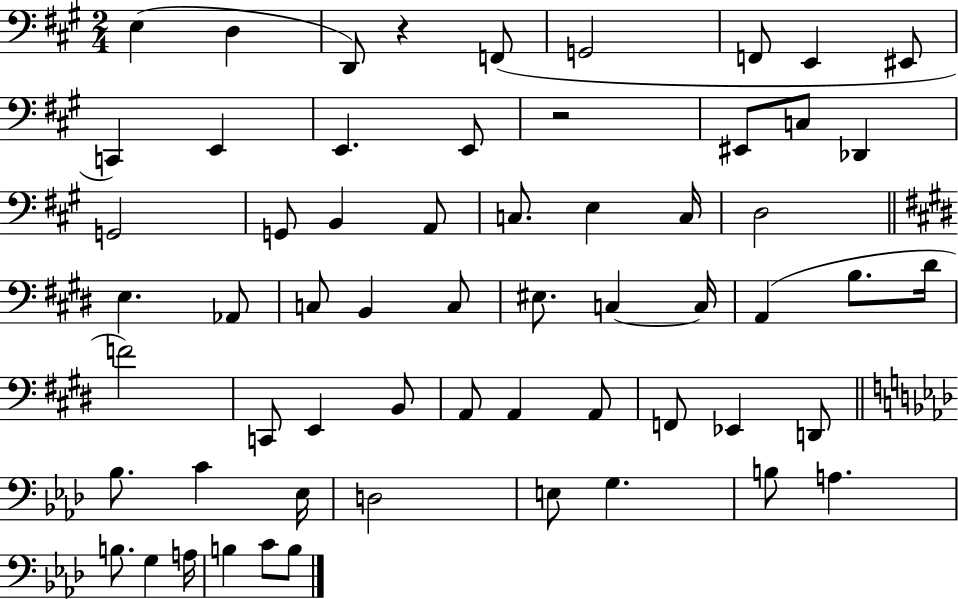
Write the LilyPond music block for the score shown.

{
  \clef bass
  \numericTimeSignature
  \time 2/4
  \key a \major
  e4( d4 | d,8) r4 f,8( | g,2 | f,8 e,4 eis,8 | \break c,4) e,4 | e,4. e,8 | r2 | eis,8 c8 des,4 | \break g,2 | g,8 b,4 a,8 | c8. e4 c16 | d2 | \break \bar "||" \break \key e \major e4. aes,8 | c8 b,4 c8 | eis8. c4~ c16 | a,4( b8. dis'16 | \break f'2) | c,8 e,4 b,8 | a,8 a,4 a,8 | f,8 ees,4 d,8 | \break \bar "||" \break \key aes \major bes8. c'4 ees16 | d2 | e8 g4. | b8 a4. | \break b8. g4 a16 | b4 c'8 b8 | \bar "|."
}